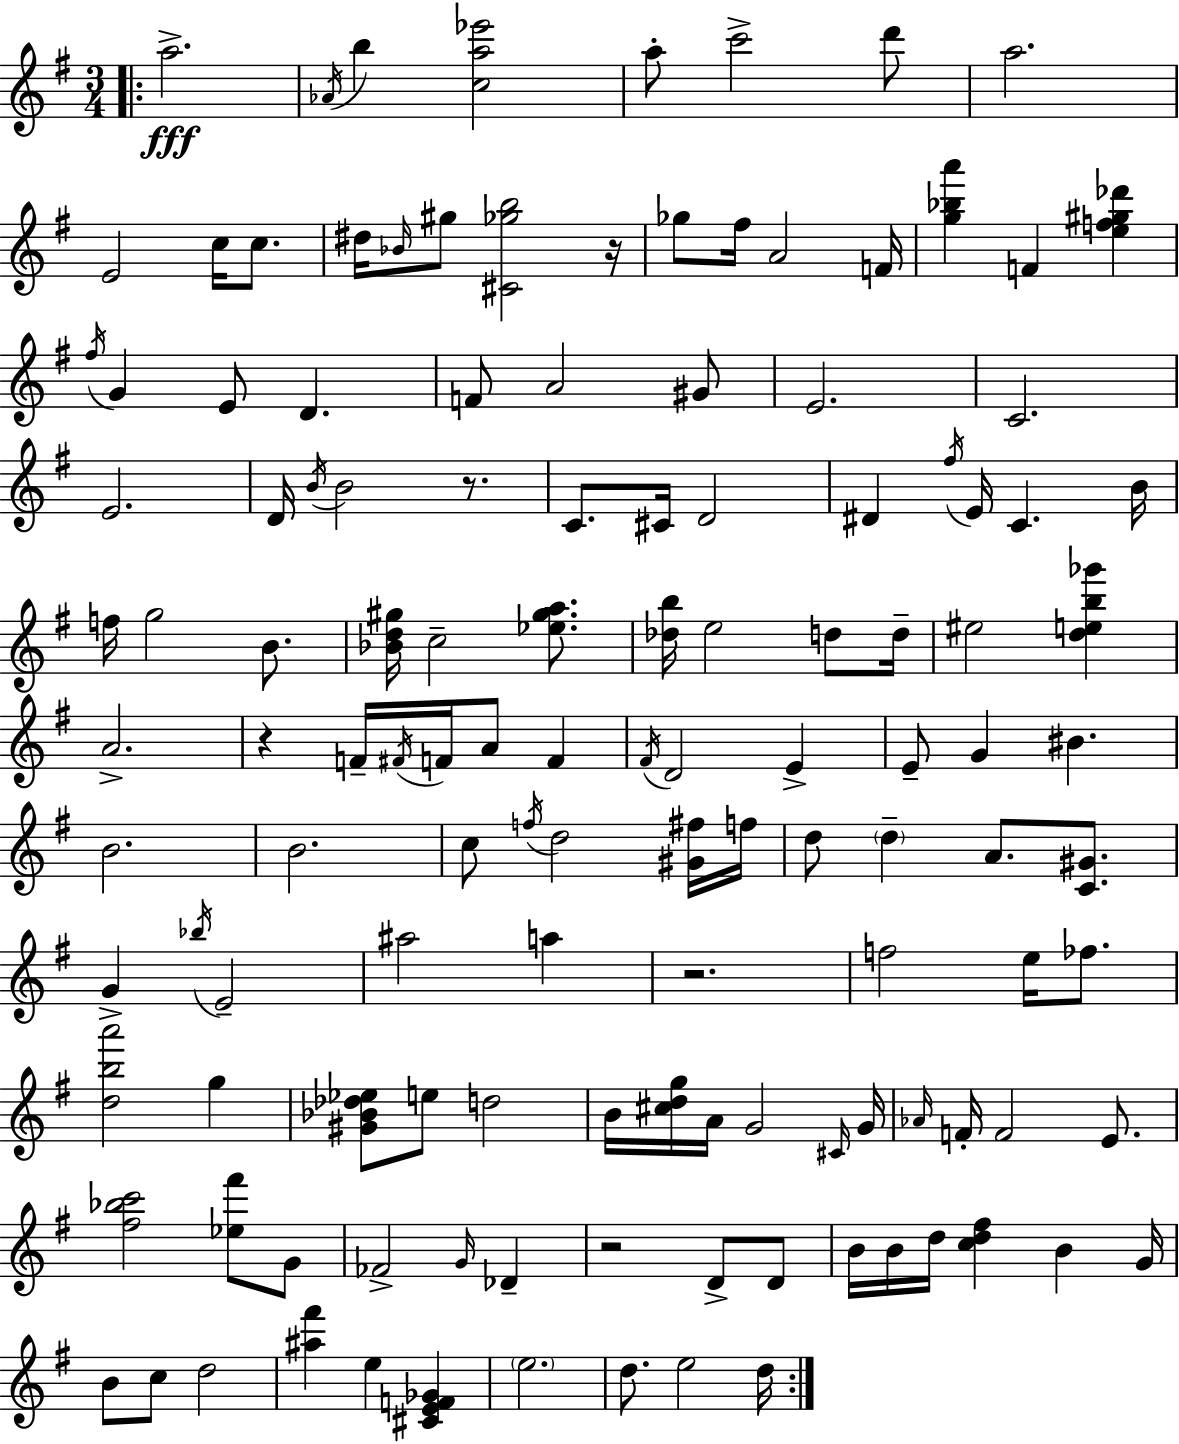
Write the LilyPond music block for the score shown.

{
  \clef treble
  \numericTimeSignature
  \time 3/4
  \key e \minor
  \repeat volta 2 { \bar ".|:" a''2.->\fff | \acciaccatura { aes'16 } b''4 <c'' a'' ees'''>2 | a''8-. c'''2-> d'''8 | a''2. | \break e'2 c''16 c''8. | dis''16 \grace { bes'16 } gis''8 <cis' ges'' b''>2 r16 | ges''8 fis''16 a'2 f'16 | <g'' bes'' a'''>4 f'4 <e'' f'' gis'' des'''>4 | \break \acciaccatura { fis''16 } g'4 e'8 d'4. | f'8 a'2 gis'8 | e'2. | c'2. | \break e'2. | d'16 \acciaccatura { b'16 } b'2 r8. | c'8. cis'16 d'2 | dis'4 \acciaccatura { fis''16 } e'16 c'4. b'16 | \break f''16 g''2 b'8. | <bes' d'' gis''>16 c''2-- <ees'' gis'' a''>8. | <des'' b''>16 e''2 d''8 d''16-- | eis''2 <d'' e'' b'' ges'''>4 | \break a'2.-> | r4 f'16-- \acciaccatura { fis'16 } f'16 a'8 f'4 | \acciaccatura { fis'16 } d'2 e'4-> | e'8-- g'4 bis'4. | \break b'2. | b'2. | c''8 \acciaccatura { f''16 } d''2 <gis' fis''>16 f''16 | d''8 \parenthesize d''4-- a'8. <c' gis'>8. | \break g'4-> \acciaccatura { bes''16 } e'2-- | ais''2 a''4 | r2. | f''2 e''16 fes''8. | \break <d'' b'' a'''>2 g''4 | <gis' bes' des'' ees''>8 e''8 d''2 | b'16 <cis'' d'' g''>16 a'16 g'2 \grace { cis'16 } g'16 | \grace { aes'16 } f'16-. f'2 e'8. | \break <fis'' bes'' c'''>2 <ees'' fis'''>8 g'8 | fes'2-> \grace { g'16 } des'4-- | r2 d'8-> d'8 | b'16 b'16 d''16 <c'' d'' fis''>4 b'4 g'16 | \break b'8 c''8 d''2 | <ais'' fis'''>4 e''4 <cis' e' f' ges'>4 | \parenthesize e''2. | d''8. e''2 d''16 | \break }
}